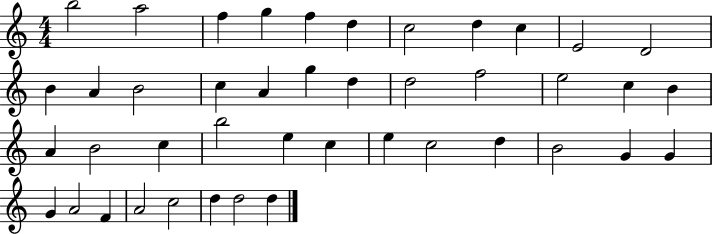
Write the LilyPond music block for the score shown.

{
  \clef treble
  \numericTimeSignature
  \time 4/4
  \key c \major
  b''2 a''2 | f''4 g''4 f''4 d''4 | c''2 d''4 c''4 | e'2 d'2 | \break b'4 a'4 b'2 | c''4 a'4 g''4 d''4 | d''2 f''2 | e''2 c''4 b'4 | \break a'4 b'2 c''4 | b''2 e''4 c''4 | e''4 c''2 d''4 | b'2 g'4 g'4 | \break g'4 a'2 f'4 | a'2 c''2 | d''4 d''2 d''4 | \bar "|."
}